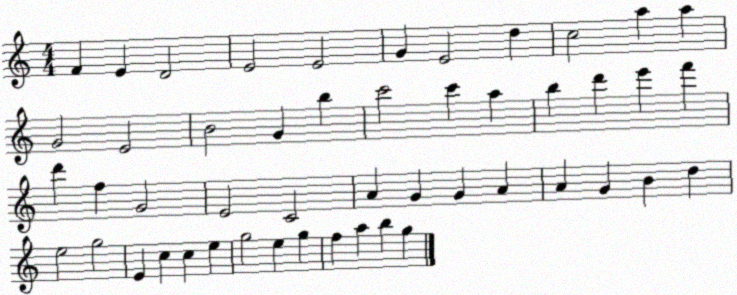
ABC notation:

X:1
T:
M:4/4
L:1/8
K:C
F2 E2 D4 | E4 E4 | G2 E4 d2 | c4 a2 a2 |
G4 E4 | B4 G2 b2 | c'4 c'2 a2 | b2 d'2 e'2 f'2 |
d'2 f2 G4 | E4 C4 | A2 G2 G2 A2 | A2 G2 B2 d2 |
e4 g4 | E2 c2 c2 e2 | g4 e2 g2 | f2 a2 b2 g2 |]